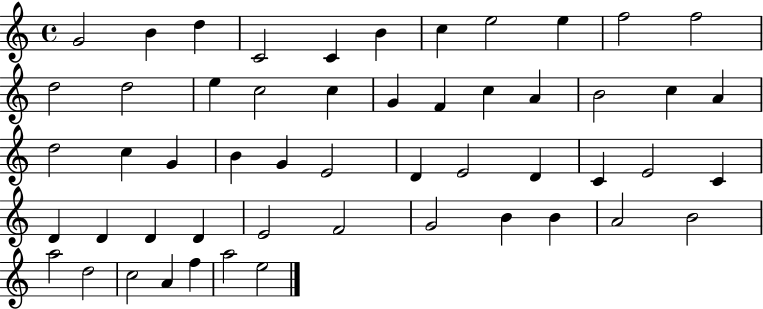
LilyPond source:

{
  \clef treble
  \time 4/4
  \defaultTimeSignature
  \key c \major
  g'2 b'4 d''4 | c'2 c'4 b'4 | c''4 e''2 e''4 | f''2 f''2 | \break d''2 d''2 | e''4 c''2 c''4 | g'4 f'4 c''4 a'4 | b'2 c''4 a'4 | \break d''2 c''4 g'4 | b'4 g'4 e'2 | d'4 e'2 d'4 | c'4 e'2 c'4 | \break d'4 d'4 d'4 d'4 | e'2 f'2 | g'2 b'4 b'4 | a'2 b'2 | \break a''2 d''2 | c''2 a'4 f''4 | a''2 e''2 | \bar "|."
}